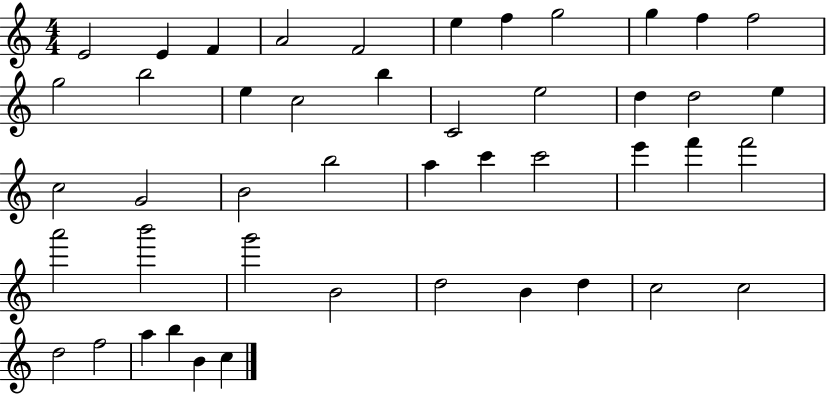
E4/h E4/q F4/q A4/h F4/h E5/q F5/q G5/h G5/q F5/q F5/h G5/h B5/h E5/q C5/h B5/q C4/h E5/h D5/q D5/h E5/q C5/h G4/h B4/h B5/h A5/q C6/q C6/h E6/q F6/q F6/h A6/h B6/h G6/h B4/h D5/h B4/q D5/q C5/h C5/h D5/h F5/h A5/q B5/q B4/q C5/q